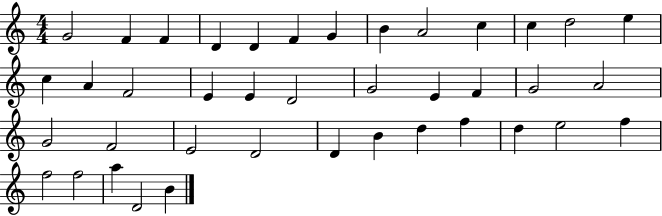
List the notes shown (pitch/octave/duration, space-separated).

G4/h F4/q F4/q D4/q D4/q F4/q G4/q B4/q A4/h C5/q C5/q D5/h E5/q C5/q A4/q F4/h E4/q E4/q D4/h G4/h E4/q F4/q G4/h A4/h G4/h F4/h E4/h D4/h D4/q B4/q D5/q F5/q D5/q E5/h F5/q F5/h F5/h A5/q D4/h B4/q